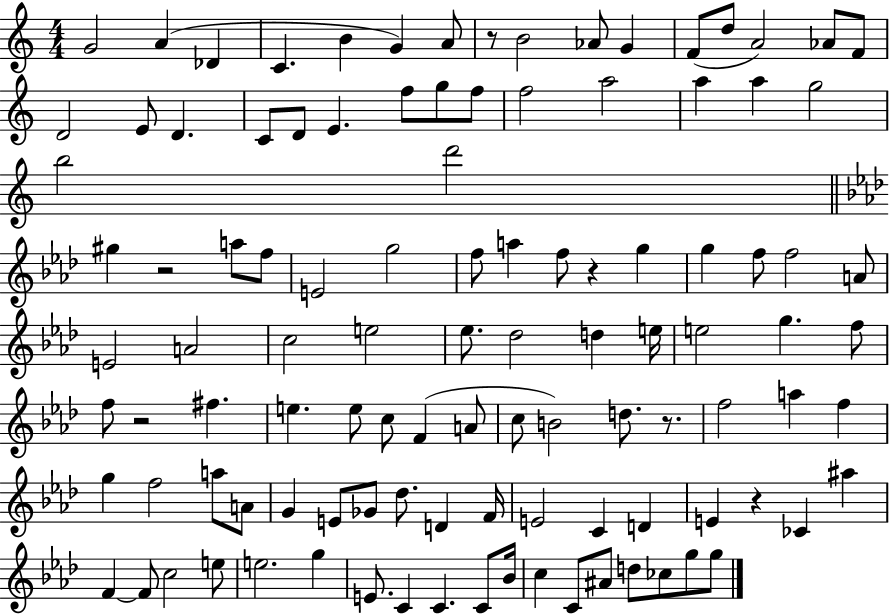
X:1
T:
M:4/4
L:1/8
K:C
G4 (A2 _D2 | C3 B2 G2) A | z B4 _A G2 | (F d A4) _A F |
D4 E D3 | C D E3 f g f | f4 a4 | a2 a2 g4 |
b4 d'4 ||
K:Fm
^g2 z4 =a f | =E4 g4 | f =a2 f z2 g2 | g2 f f4 =A |
=E4 =A4 | c4 =e4 | e3/2 d4 =d2 =e/2 | =e4 g3 f |
f z4 ^f3 | =e3 =e c (F2 =A | c =B4) =d3/2 z3/2 | f4 =a2 f2 |
g2 f4 =a =A | G2 =E _G d3/2 =D2 F/2 | =E4 C2 =D2 | =E2 z2 _C2 ^a2 |
F2- F c4 =e | =e6 g2 | =E3/2 C2 C3 C B/2 | c2 C ^A =d _c g g |]